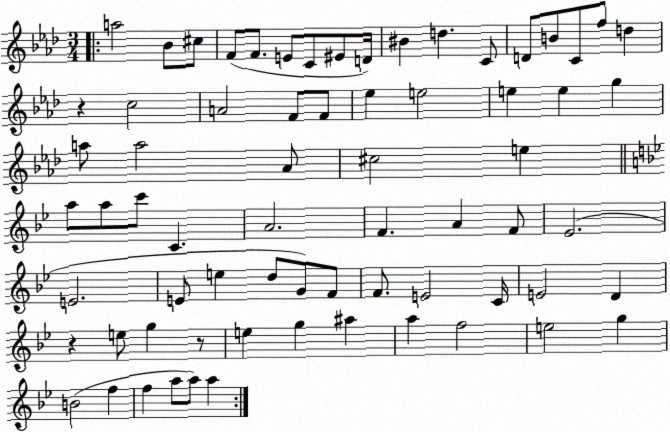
X:1
T:
M:3/4
L:1/8
K:Ab
|: =a4 B ^c | (F F3/2 =E C ^E =D/2) | ^B2 =d3 C | =D =B C f =d2 |
z2 c4 | =A4 F F | e2 =e4 | =e2 =e2 g2 |
=a =a4 _A | ^c4 =e2 ||
K:Bb
a a c' C3 | A6 | F3 A2 F | (E6 |
=E6 | =E =e2 d G) F | F3/2 =E4 C/2 | =E4 D2 |
z2 =e g2 z | =e2 g2 ^a2 | a2 f4 | =e4 g2 |
(=B4 f2 | f2 a a) a2 :|